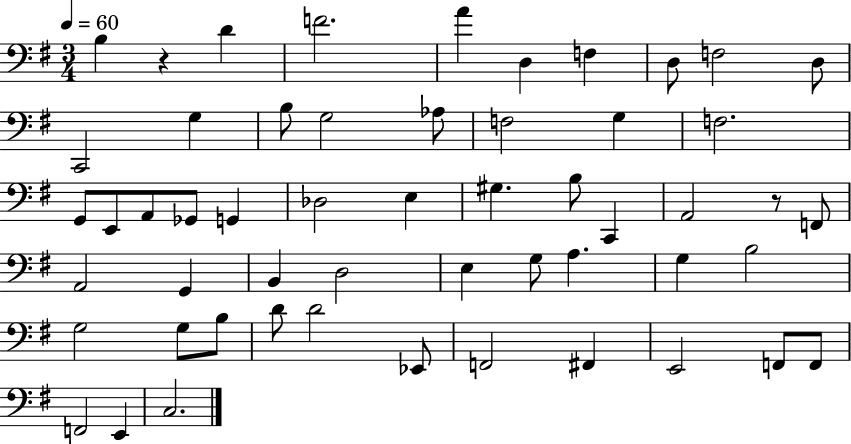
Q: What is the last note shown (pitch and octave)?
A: C3